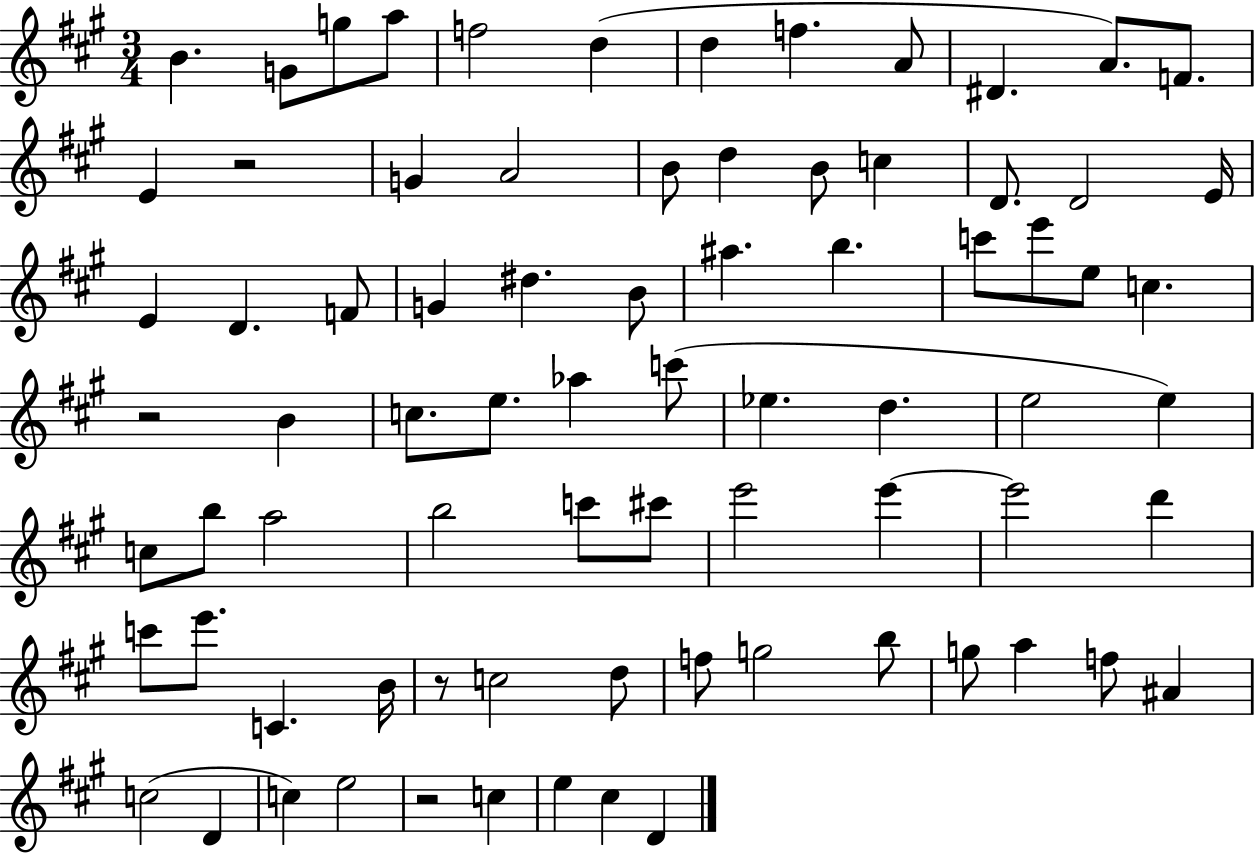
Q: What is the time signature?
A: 3/4